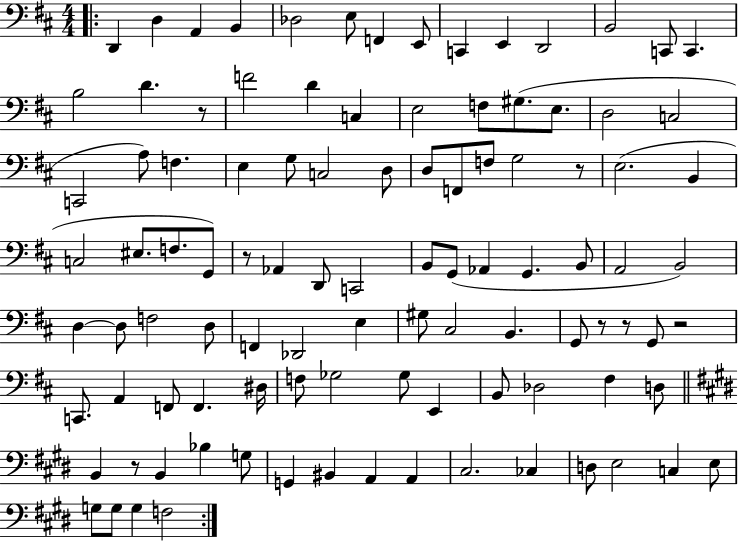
{
  \clef bass
  \numericTimeSignature
  \time 4/4
  \key d \major
  \repeat volta 2 { \bar ".|:" d,4 d4 a,4 b,4 | des2 e8 f,4 e,8 | c,4 e,4 d,2 | b,2 c,8 c,4. | \break b2 d'4. r8 | f'2 d'4 c4 | e2 f8 gis8.( e8. | d2 c2 | \break c,2 a8) f4. | e4 g8 c2 d8 | d8 f,8 f8 g2 r8 | e2.( b,4 | \break c2 eis8. f8. g,8) | r8 aes,4 d,8 c,2 | b,8 g,8( aes,4 g,4. b,8 | a,2 b,2) | \break d4~ d8 f2 d8 | f,4 des,2 e4 | gis8 cis2 b,4. | g,8 r8 r8 g,8 r2 | \break c,8. a,4 f,8 f,4. dis16 | f8 ges2 ges8 e,4 | b,8 des2 fis4 d8 | \bar "||" \break \key e \major b,4 r8 b,4 bes4 g8 | g,4 bis,4 a,4 a,4 | cis2. ces4 | d8 e2 c4 e8 | \break g8 g8 g4 f2 | }
}